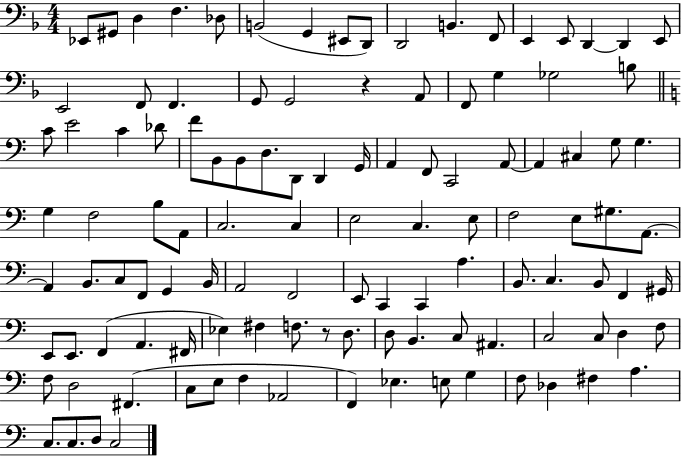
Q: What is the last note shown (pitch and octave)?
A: C3